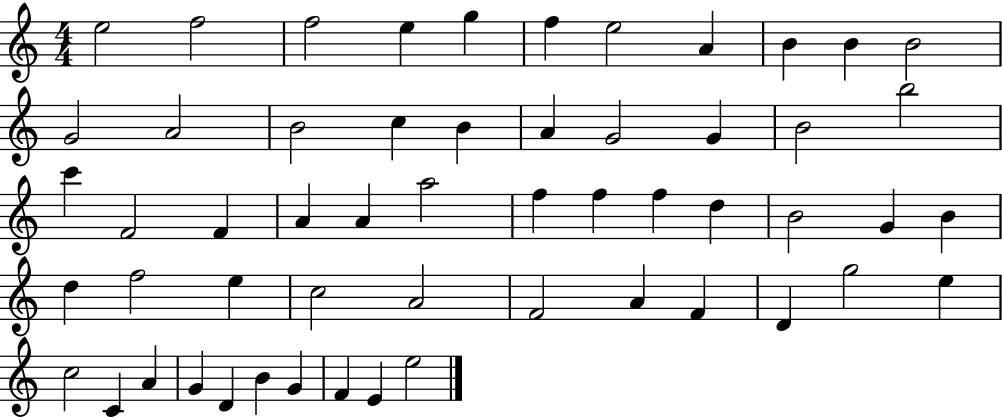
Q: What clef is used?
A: treble